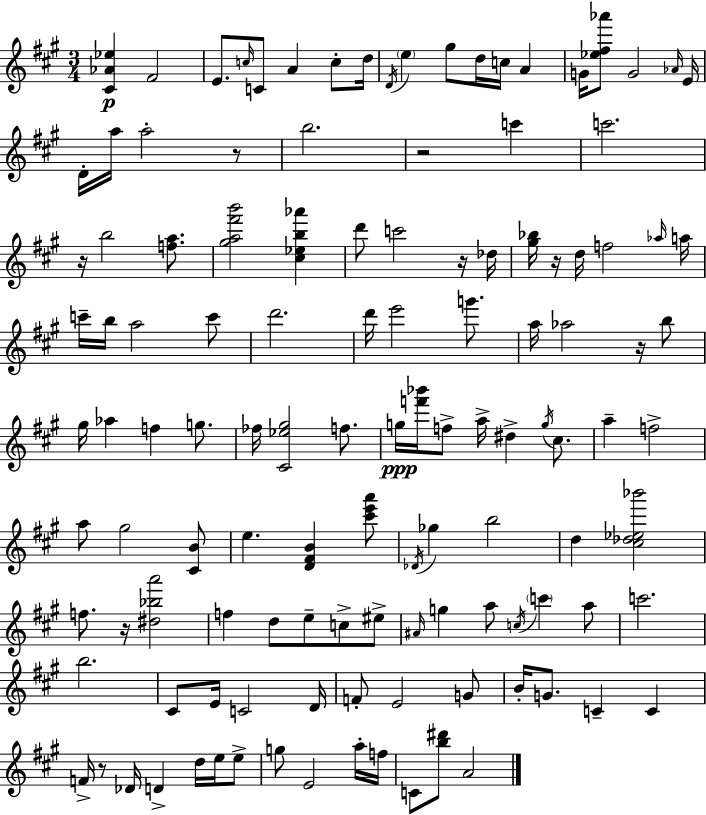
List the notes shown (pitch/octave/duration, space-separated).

[C#4,Ab4,Eb5]/q F#4/h E4/e. {C5/s} C4/e A4/q C5/e D5/s {D4/s} E5/q G#5/e D5/s C5/s A4/q G4/s [Eb5,F#5,Ab6]/e G4/h {Ab4/s} E4/s D4/s A5/s A5/h R/e B5/h. R/h C6/q C6/h. R/s B5/h [F5,A5]/e. [G#5,A5,F#6,B6]/h [C#5,Eb5,B5,Ab6]/q D6/e C6/h R/s Db5/s [G#5,Bb5]/s R/s D5/s F5/h {Ab5/s} A5/s C6/s B5/s A5/h C6/e D6/h. D6/s E6/h G6/e. A5/s Ab5/h R/s B5/e G#5/s Ab5/q F5/q G5/e. Fb5/s [C#4,Eb5,G#5]/h F5/e. G5/s [F6,Bb6]/s F5/e A5/s D#5/q {G5/s} C#5/e. A5/q F5/h A5/e G#5/h [C#4,B4]/e E5/q. [D4,F#4,B4]/q [C#6,E6,A6]/e {Db4/s} Gb5/q B5/h D5/q [C#5,Db5,Eb5,Bb6]/h F5/e. R/s [D#5,Bb5,A6]/h F5/q D5/e E5/e C5/e E#5/e {A#4/s} G5/q A5/e {C5/s} C6/q A5/e C6/h. B5/h. C#4/e E4/s C4/h D4/s F4/e E4/h G4/e B4/s G4/e. C4/q C4/q F4/s R/e Db4/s D4/q D5/s E5/s E5/e G5/e E4/h A5/s F5/s C4/e [B5,D#6]/e A4/h